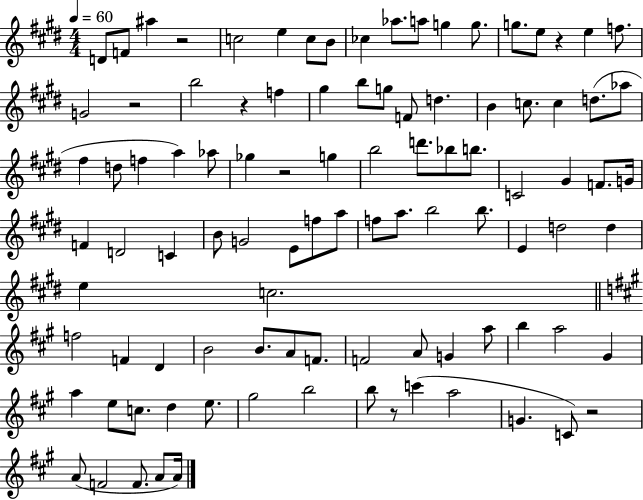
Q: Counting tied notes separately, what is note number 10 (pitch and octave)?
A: A5